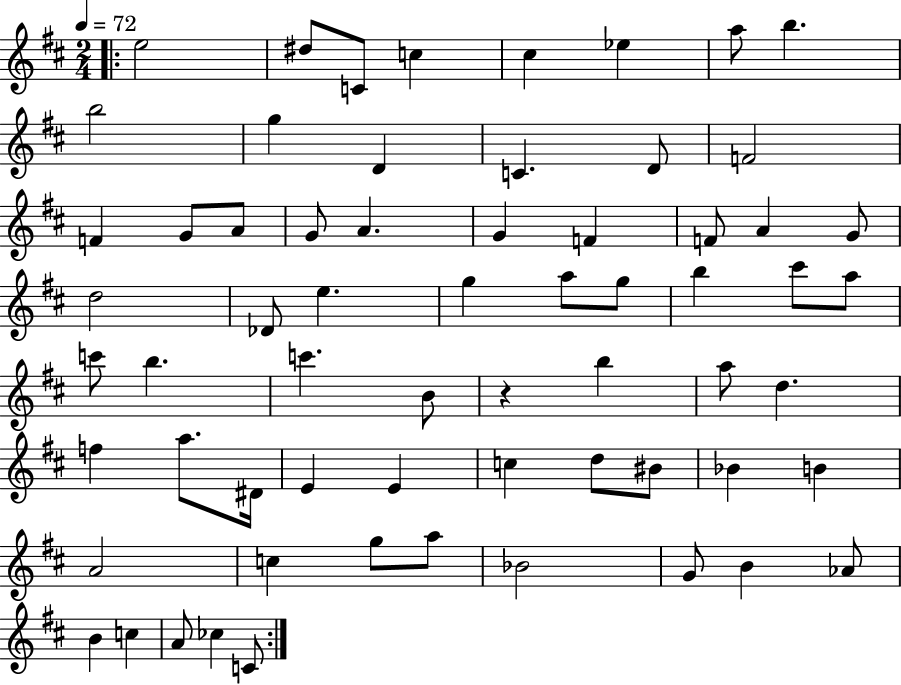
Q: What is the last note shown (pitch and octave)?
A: C4